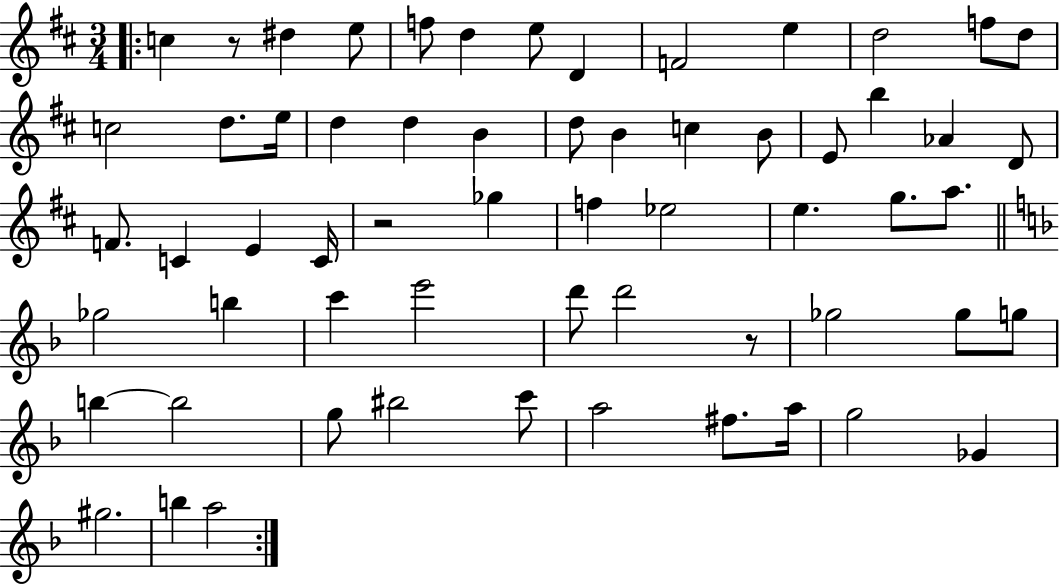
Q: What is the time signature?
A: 3/4